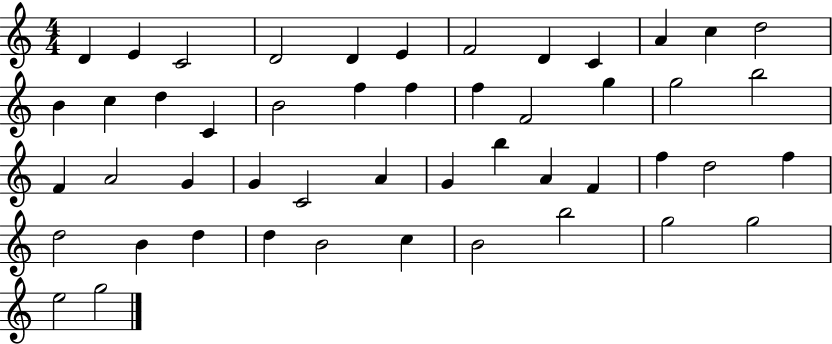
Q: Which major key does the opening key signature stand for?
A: C major